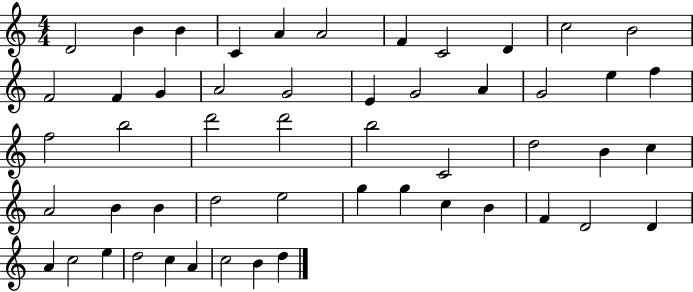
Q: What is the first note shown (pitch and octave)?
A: D4